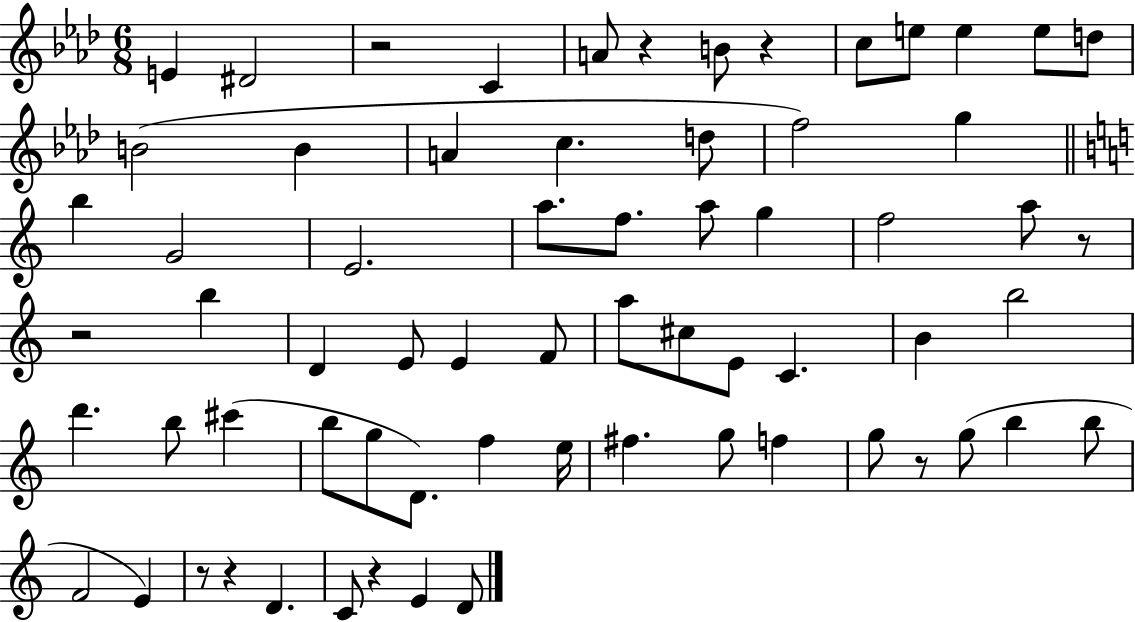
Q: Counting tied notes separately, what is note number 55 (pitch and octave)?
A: D4